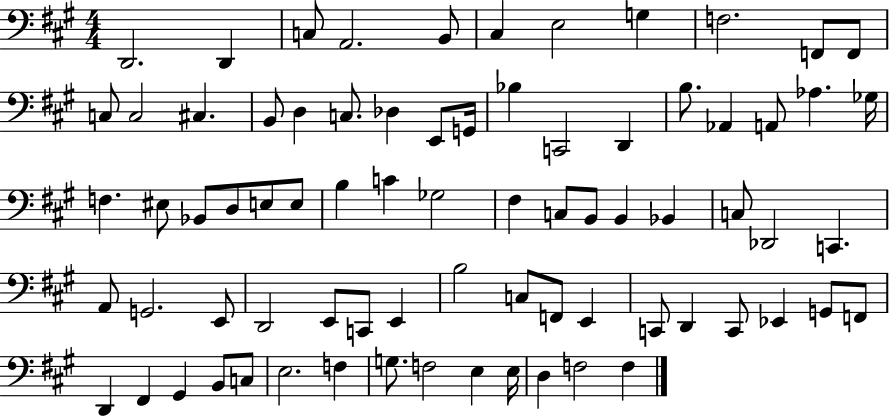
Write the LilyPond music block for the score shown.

{
  \clef bass
  \numericTimeSignature
  \time 4/4
  \key a \major
  d,2. d,4 | c8 a,2. b,8 | cis4 e2 g4 | f2. f,8 f,8 | \break c8 c2 cis4. | b,8 d4 c8. des4 e,8 g,16 | bes4 c,2 d,4 | b8. aes,4 a,8 aes4. ges16 | \break f4. eis8 bes,8 d8 e8 e8 | b4 c'4 ges2 | fis4 c8 b,8 b,4 bes,4 | c8 des,2 c,4. | \break a,8 g,2. e,8 | d,2 e,8 c,8 e,4 | b2 c8 f,8 e,4 | c,8 d,4 c,8 ees,4 g,8 f,8 | \break d,4 fis,4 gis,4 b,8 c8 | e2. f4 | g8. f2 e4 e16 | d4 f2 f4 | \break \bar "|."
}